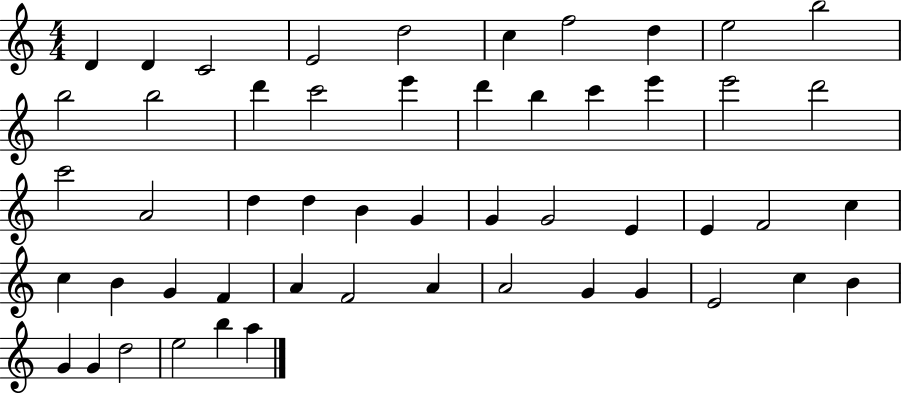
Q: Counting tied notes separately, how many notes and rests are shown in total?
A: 52